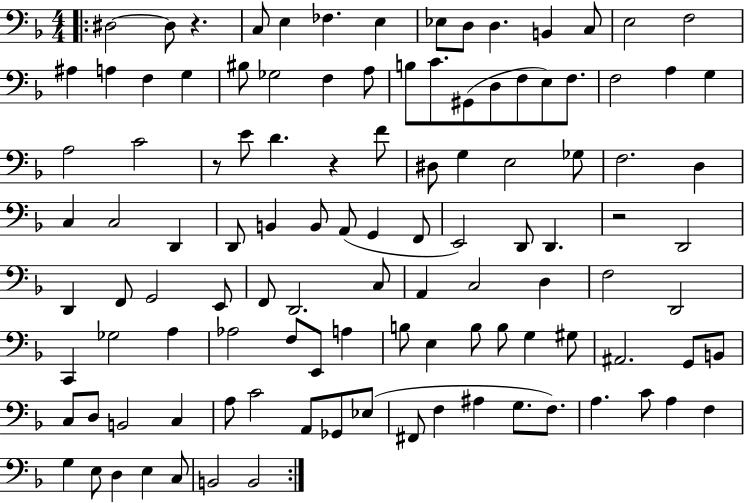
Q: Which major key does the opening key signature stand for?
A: F major